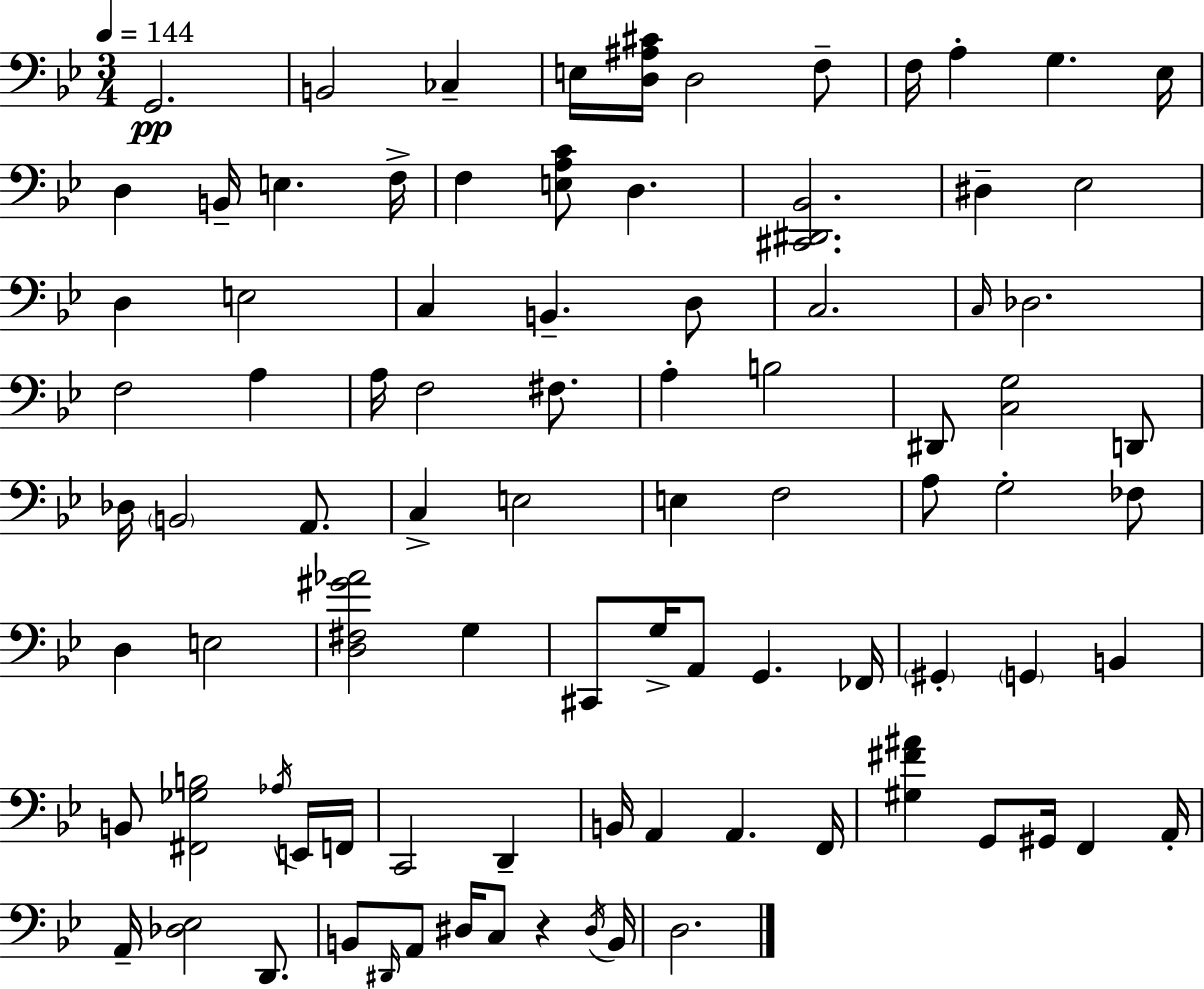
G2/h. B2/h Cb3/q E3/s [D3,A#3,C#4]/s D3/h F3/e F3/s A3/q G3/q. Eb3/s D3/q B2/s E3/q. F3/s F3/q [E3,A3,C4]/e D3/q. [C#2,D#2,Bb2]/h. D#3/q Eb3/h D3/q E3/h C3/q B2/q. D3/e C3/h. {C3/s} Db3/h. F3/h A3/q A3/s F3/h F#3/e. A3/q B3/h D#2/e [C3,G3]/h D2/e Db3/s B2/h A2/e. C3/q E3/h E3/q F3/h A3/e G3/h Fb3/e D3/q E3/h [D3,F#3,G#4,Ab4]/h G3/q C#2/e G3/s A2/e G2/q. Fb2/s G#2/q G2/q B2/q B2/e [F#2,Gb3,B3]/h {Ab3/s} E2/s F2/s C2/h D2/q B2/s A2/q A2/q. F2/s [G#3,F#4,A#4]/q G2/e G#2/s F2/q A2/s A2/s [Db3,Eb3]/h D2/e. B2/e {D#2/s} A2/e D#3/s C3/e R/q {D#3/s} B2/s D3/h.